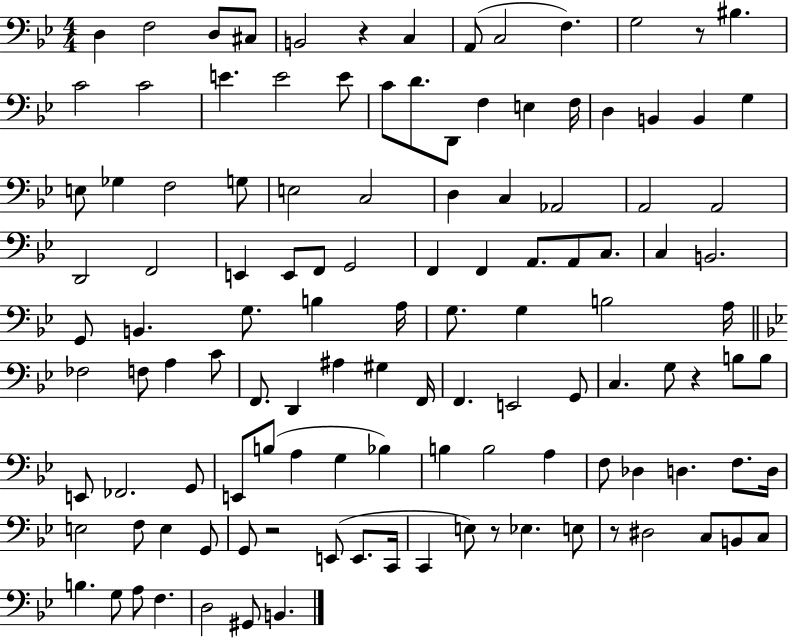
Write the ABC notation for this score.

X:1
T:
M:4/4
L:1/8
K:Bb clef=bass
D,2 F,4 D, ^C, | =B,,4 z2 C,2 | (A,, C,4 F,3) | G,4 z ^B,3 |
C4 C4 | =E3 =E4 =E | C D3/2 D,, F,2 =E,2 F,/2 | D,2 =B,,2 =B,,2 G,2 |
=E, _G,2 F,4 =G, | =E,4 C,4 | D,2 C,2 _A,,4 | A,,4 A,,4 |
D,,4 F,,4 | =E,,2 =E,, F,, G,,4 | F,,2 F,,2 A,,3/2 A,, C,3/2 | C,2 =B,,6 |
G,, =B,,3 G,3/2 =B,2 A,/2 | G,3/2 G,2 =B,4 A,/2 ||
K:Bb clef=bass
_F,4 =F, A,2 C | F,,3/2 D,,2 ^A,2 ^G,2 F,,/2 | F,,3 =E,,4 G,, | C,3 G, z2 =B, =B, |
=E,, _F,,6 G,, | =E,, (=B, A,2 G,2 _B,2) | =B,2 =B,4 A,2 | F, _D,2 =D,3 F,3/2 =D,/2 |
=E,4 F, =E,2 G,, | G,, z4 (=E,, =E,,3/2 C,,/2 | C,,2 =E,) z _E,3 =E, | z ^D,4 C, =B,, C, |
=B,3 G, A, F,3 | D,4 ^G,, =B,,3 |]